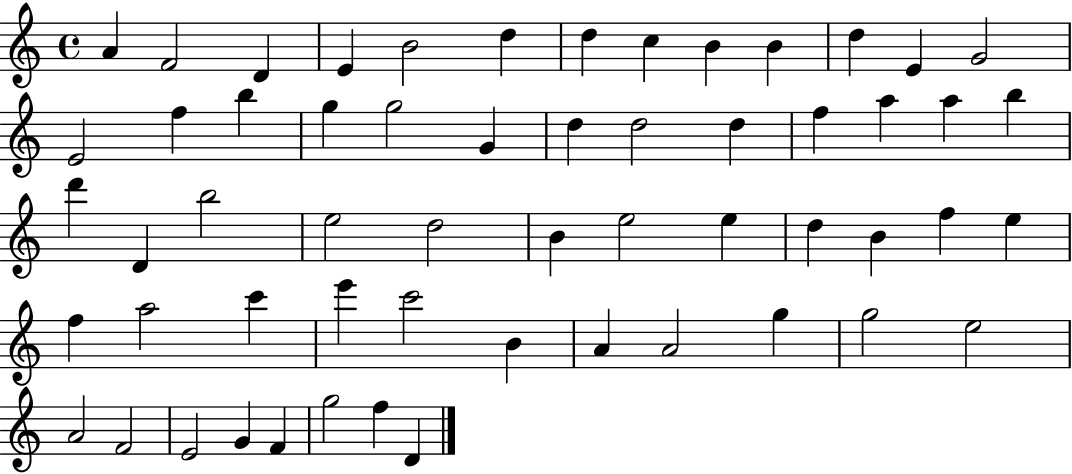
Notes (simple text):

A4/q F4/h D4/q E4/q B4/h D5/q D5/q C5/q B4/q B4/q D5/q E4/q G4/h E4/h F5/q B5/q G5/q G5/h G4/q D5/q D5/h D5/q F5/q A5/q A5/q B5/q D6/q D4/q B5/h E5/h D5/h B4/q E5/h E5/q D5/q B4/q F5/q E5/q F5/q A5/h C6/q E6/q C6/h B4/q A4/q A4/h G5/q G5/h E5/h A4/h F4/h E4/h G4/q F4/q G5/h F5/q D4/q